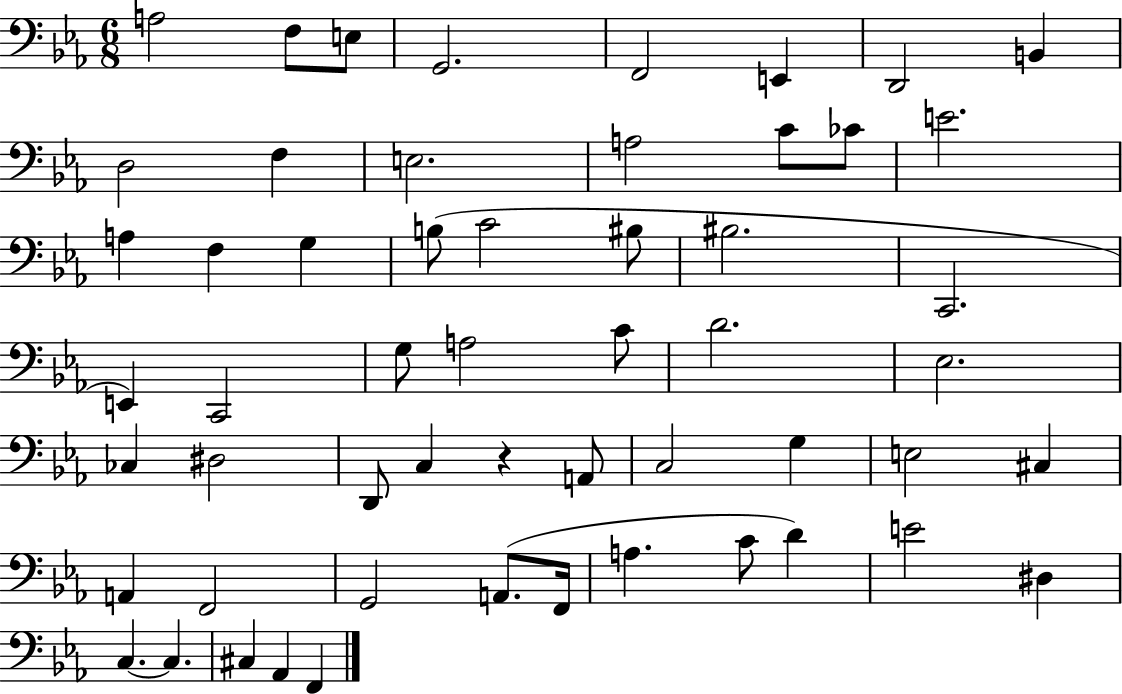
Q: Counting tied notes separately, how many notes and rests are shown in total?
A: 55